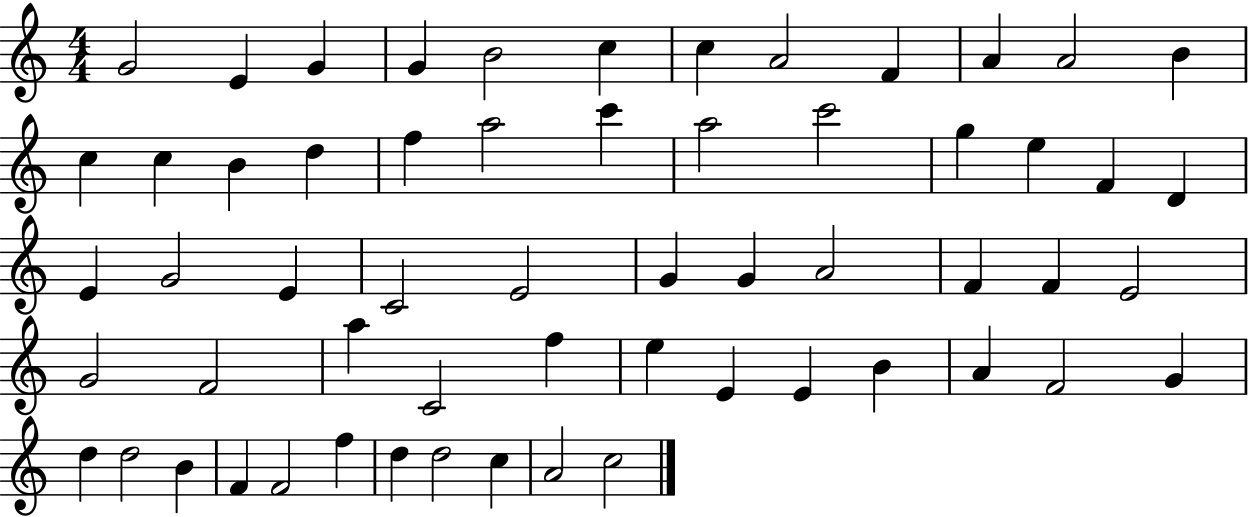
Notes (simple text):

G4/h E4/q G4/q G4/q B4/h C5/q C5/q A4/h F4/q A4/q A4/h B4/q C5/q C5/q B4/q D5/q F5/q A5/h C6/q A5/h C6/h G5/q E5/q F4/q D4/q E4/q G4/h E4/q C4/h E4/h G4/q G4/q A4/h F4/q F4/q E4/h G4/h F4/h A5/q C4/h F5/q E5/q E4/q E4/q B4/q A4/q F4/h G4/q D5/q D5/h B4/q F4/q F4/h F5/q D5/q D5/h C5/q A4/h C5/h